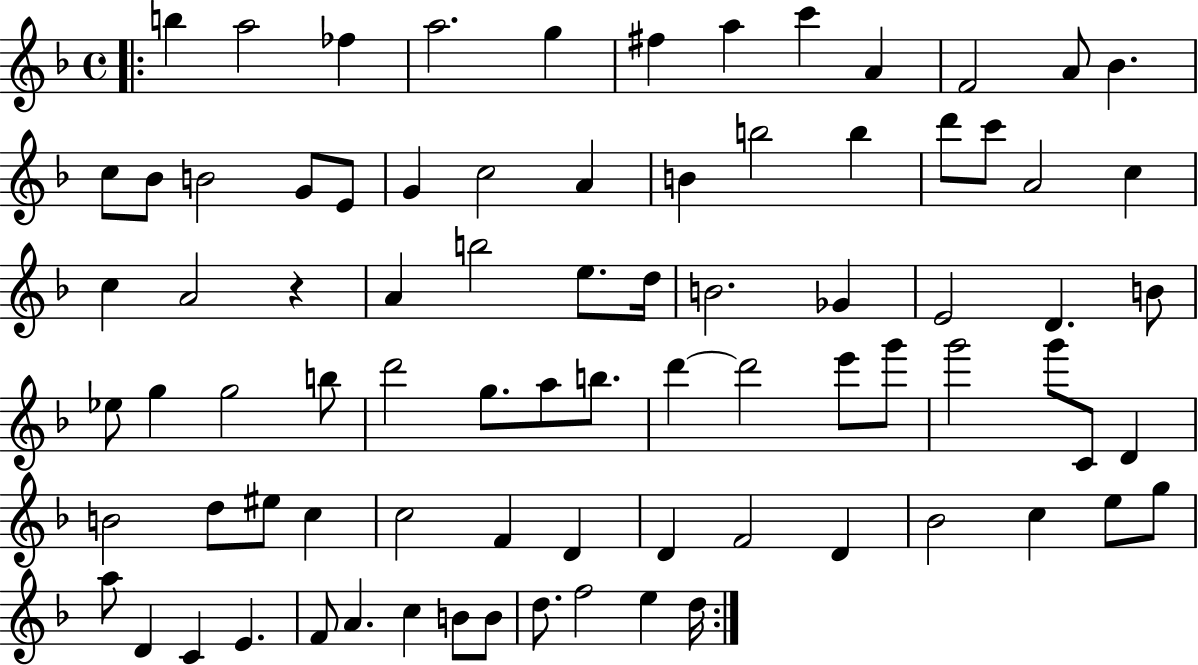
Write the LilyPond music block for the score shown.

{
  \clef treble
  \time 4/4
  \defaultTimeSignature
  \key f \major
  \repeat volta 2 { \bar ".|:" b''4 a''2 fes''4 | a''2. g''4 | fis''4 a''4 c'''4 a'4 | f'2 a'8 bes'4. | \break c''8 bes'8 b'2 g'8 e'8 | g'4 c''2 a'4 | b'4 b''2 b''4 | d'''8 c'''8 a'2 c''4 | \break c''4 a'2 r4 | a'4 b''2 e''8. d''16 | b'2. ges'4 | e'2 d'4. b'8 | \break ees''8 g''4 g''2 b''8 | d'''2 g''8. a''8 b''8. | d'''4~ d'''2 e'''8 g'''8 | g'''2 g'''8 c'8 d'4 | \break b'2 d''8 eis''8 c''4 | c''2 f'4 d'4 | d'4 f'2 d'4 | bes'2 c''4 e''8 g''8 | \break a''8 d'4 c'4 e'4. | f'8 a'4. c''4 b'8 b'8 | d''8. f''2 e''4 d''16 | }
}